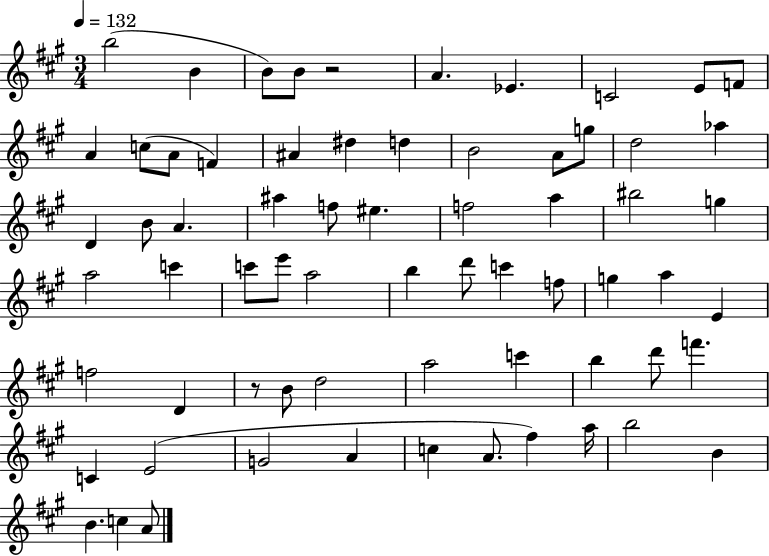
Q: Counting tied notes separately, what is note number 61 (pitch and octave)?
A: B5